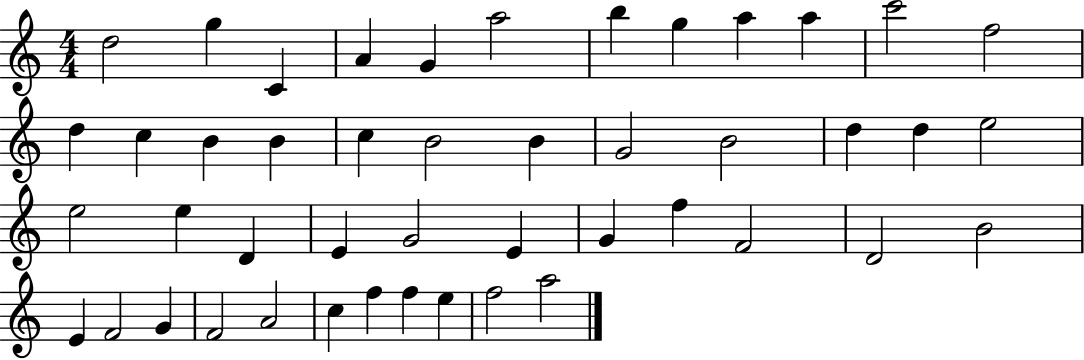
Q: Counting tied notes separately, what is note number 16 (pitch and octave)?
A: B4